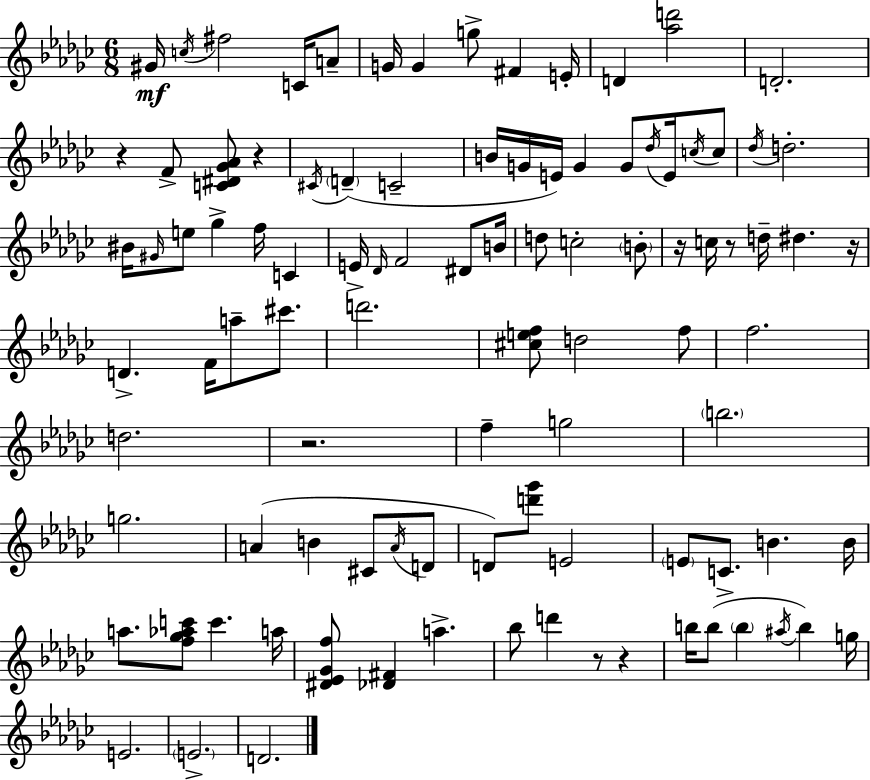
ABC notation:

X:1
T:
M:6/8
L:1/8
K:Ebm
!mf!^G/2 {/=c/2} ^f4 =C/2 !tenuto!=A | =G/2 =G2 !accent!=g ^F2 .=E/2 | =D2 [a=d']4 | .=D6 |
z2 !accent!F [=C^DGA] z2 | {/^C/2} (!tenuto!=D2 !tenuto!=C4 | =B/2 =G/2 =E/2) =G2 =G {/d/2} =E/2 {/=c/2} =c | {/d/2} .=d6 |
^B/2 {^G/2} =e !accent!_g2 f/2 =C2 | !accent!=E/2 {D/2} F4 ^D =B/2 | =d .=c4 .=B | z/2 =c/2 z !tenuto!=d/2 ^d3 z/2 |
!accent!=D3 F/2 !tenuto!=a ^c'3/2 | =d'6 | [^c=ef] =d4 f | f6 |
=d6 | z6 | !tenuto!f2 =g4 | =b6 |
=g6 | (=A2 =B2 ^C {/=A/2} =D | =D) [=d'g'] =E4 | =E !accent!=C3/2 =B3 =B/2 |
=a3/2 [fg_a=c'] =c'3 =a/2 | [^DEGf] [_D^F]2 !accent!=a3 | b =d'2 z z2 | =b/2 (=b =b2 {/^a/2} =b2) =g/2 |
=E6 | !accent!=E6 | =D6 |]